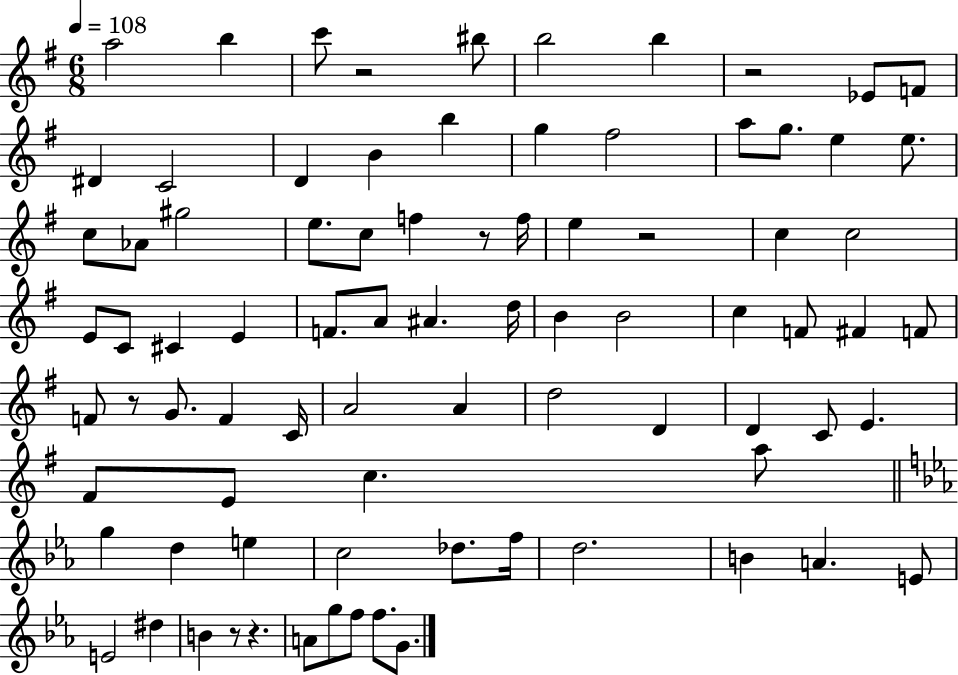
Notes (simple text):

A5/h B5/q C6/e R/h B#5/e B5/h B5/q R/h Eb4/e F4/e D#4/q C4/h D4/q B4/q B5/q G5/q F#5/h A5/e G5/e. E5/q E5/e. C5/e Ab4/e G#5/h E5/e. C5/e F5/q R/e F5/s E5/q R/h C5/q C5/h E4/e C4/e C#4/q E4/q F4/e. A4/e A#4/q. D5/s B4/q B4/h C5/q F4/e F#4/q F4/e F4/e R/e G4/e. F4/q C4/s A4/h A4/q D5/h D4/q D4/q C4/e E4/q. F#4/e E4/e C5/q. A5/e G5/q D5/q E5/q C5/h Db5/e. F5/s D5/h. B4/q A4/q. E4/e E4/h D#5/q B4/q R/e R/q. A4/e G5/e F5/e F5/e. G4/e.